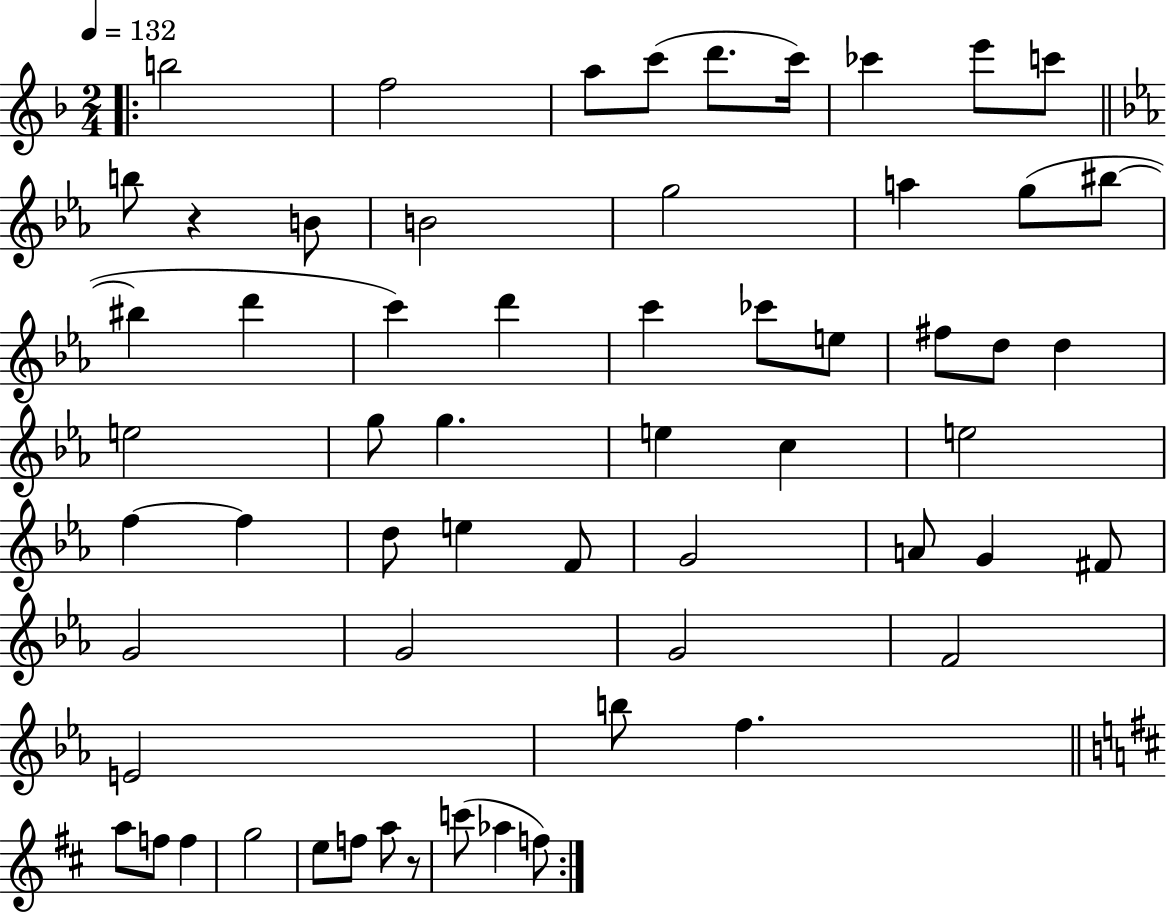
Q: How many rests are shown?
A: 2